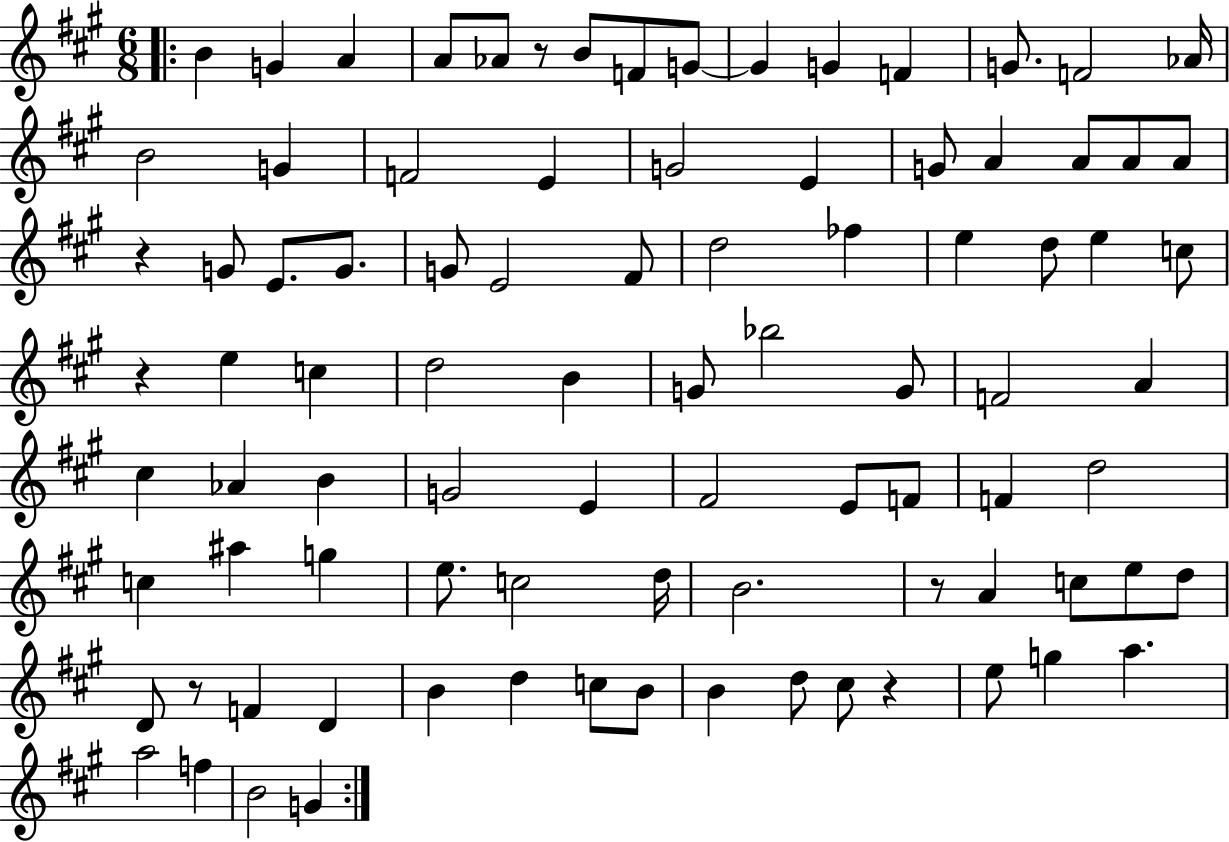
{
  \clef treble
  \numericTimeSignature
  \time 6/8
  \key a \major
  \repeat volta 2 { \bar ".|:" b'4 g'4 a'4 | a'8 aes'8 r8 b'8 f'8 g'8~ | g'4 g'4 f'4 | g'8. f'2 aes'16 | \break b'2 g'4 | f'2 e'4 | g'2 e'4 | g'8 a'4 a'8 a'8 a'8 | \break r4 g'8 e'8. g'8. | g'8 e'2 fis'8 | d''2 fes''4 | e''4 d''8 e''4 c''8 | \break r4 e''4 c''4 | d''2 b'4 | g'8 bes''2 g'8 | f'2 a'4 | \break cis''4 aes'4 b'4 | g'2 e'4 | fis'2 e'8 f'8 | f'4 d''2 | \break c''4 ais''4 g''4 | e''8. c''2 d''16 | b'2. | r8 a'4 c''8 e''8 d''8 | \break d'8 r8 f'4 d'4 | b'4 d''4 c''8 b'8 | b'4 d''8 cis''8 r4 | e''8 g''4 a''4. | \break a''2 f''4 | b'2 g'4 | }
}